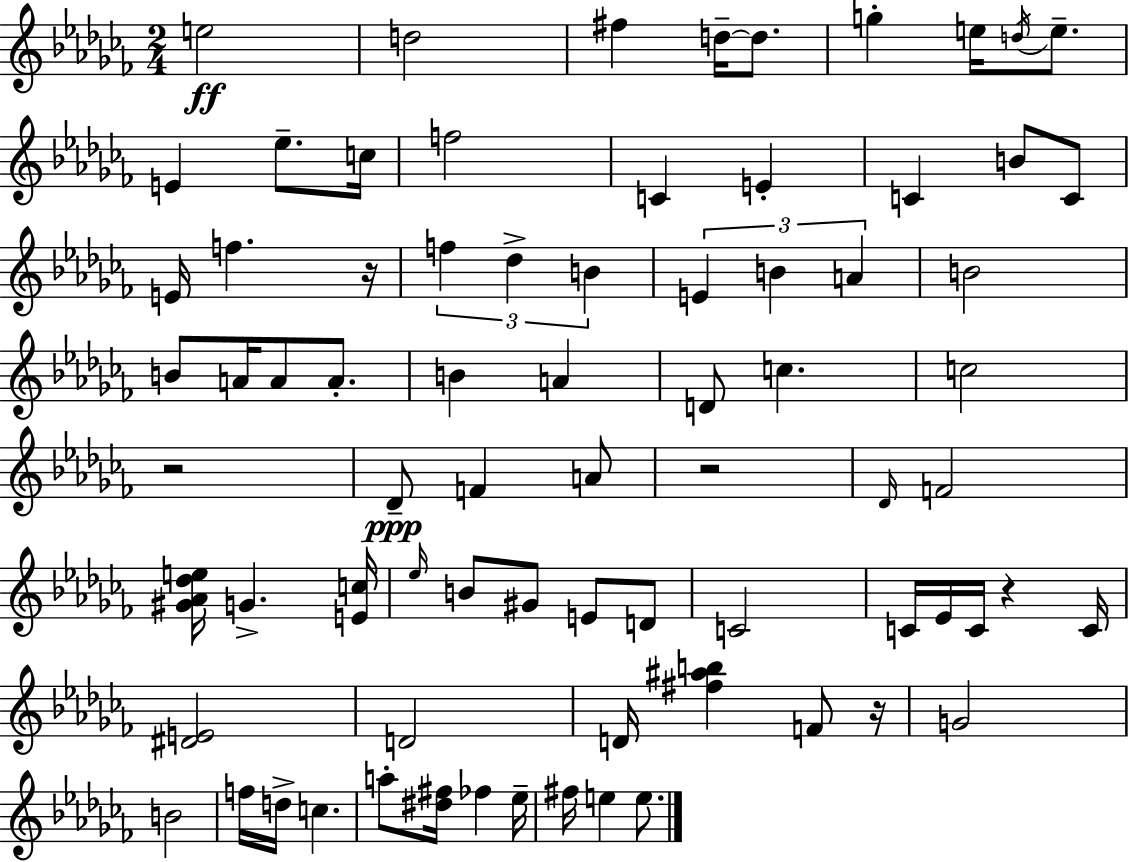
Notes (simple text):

E5/h D5/h F#5/q D5/s D5/e. G5/q E5/s {D5/s} E5/e. E4/q Eb5/e. C5/s F5/h C4/q E4/q C4/q B4/e C4/e E4/s F5/q. R/s 3(F5/q Db5/q B4/q) 3(E4/q B4/q A4/q) B4/h B4/e A4/s A4/e A4/e. B4/q A4/q D4/e C5/q. C5/h R/h Db4/e F4/q A4/e R/h {Db4/s} F4/h [G#4,Ab4,Db5,E5]/s G4/q. [E4,C5]/s {Eb5/s} B4/e G#4/e E4/e D4/e C4/h C4/s Eb4/s C4/s R/q C4/s [D#4,E4]/h D4/h D4/s [F#5,A#5,B5]/q F4/e R/s G4/h B4/h F5/s D5/s C5/q. A5/e [D#5,F#5]/s Fb5/q Eb5/s F#5/s E5/q E5/e.